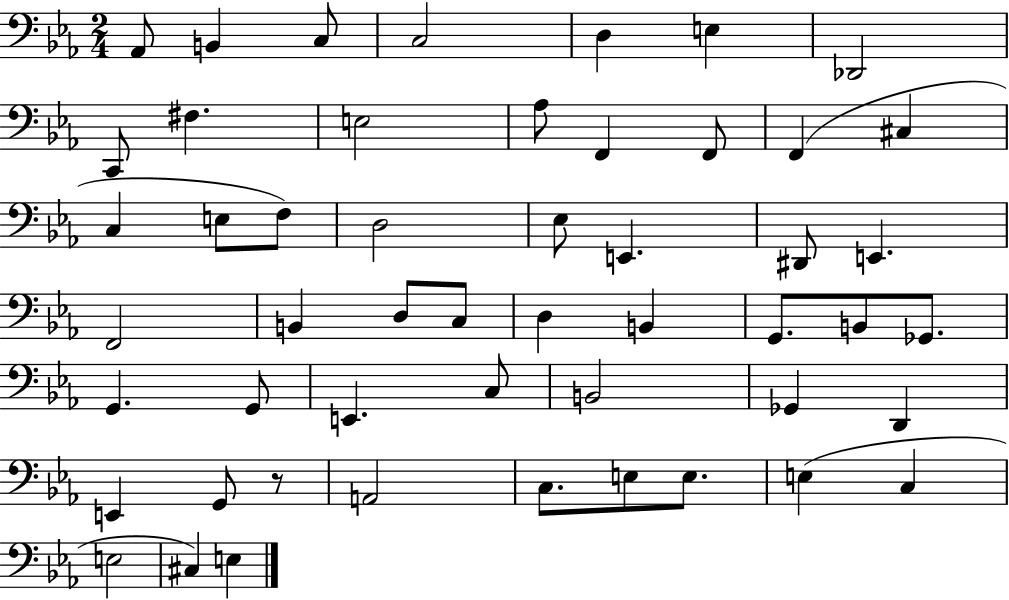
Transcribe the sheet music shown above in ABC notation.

X:1
T:
M:2/4
L:1/8
K:Eb clef=bass
A,, =B,,2 C, | C,4 | D,2 =E,2 | _D,,4 |
C,, ^F,3 | =E,4 | A, F,,2 F,, | (F,,2 ^C,2 |
C,2 =E, F,) | D,4 | E, =E,,3 | ^D,, =E,,3 |
F,,4 | =B,,2 D, C, | D,2 =B,,2 | G,,3/2 =B,, _G,,3/2 |
G,,3 G,, | =E,,3 C, | =B,,4 | _G,,2 D,,2 |
=E,,2 G,, z | =A,,4 | C,3/2 =E, =E,3/2 | (=E,2 C,2 |
=E,4 | ^C,2) =E,2 |]